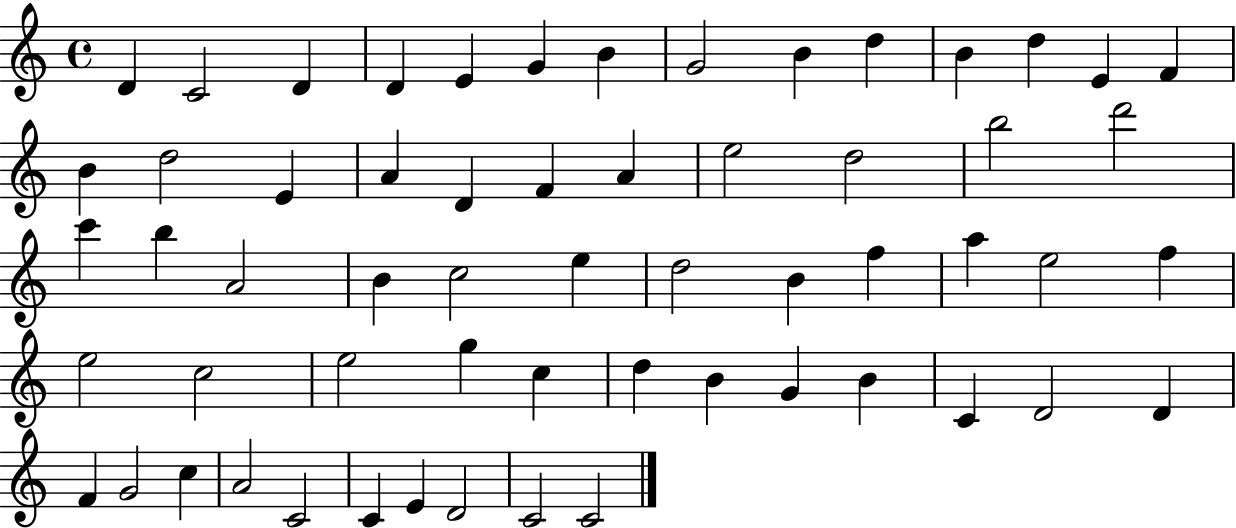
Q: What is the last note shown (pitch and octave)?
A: C4